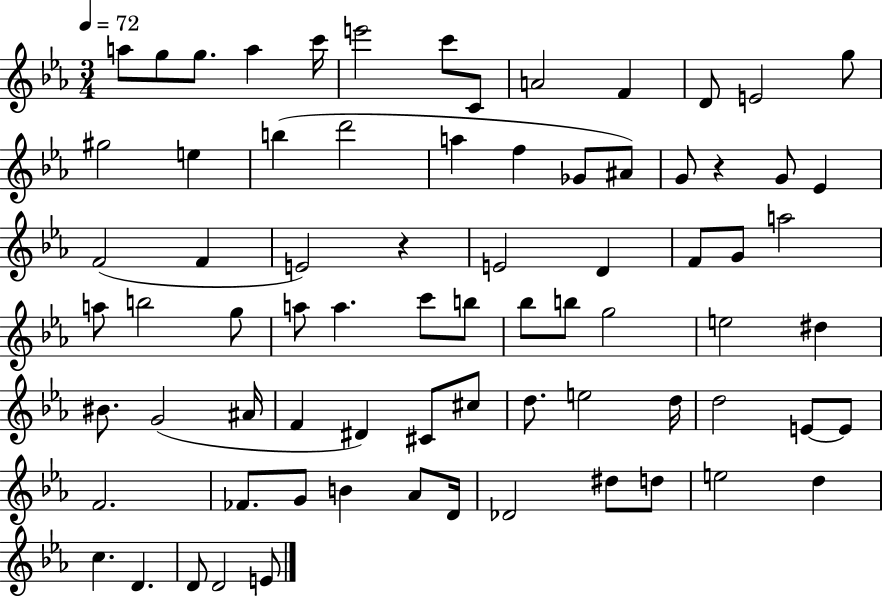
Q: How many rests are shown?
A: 2